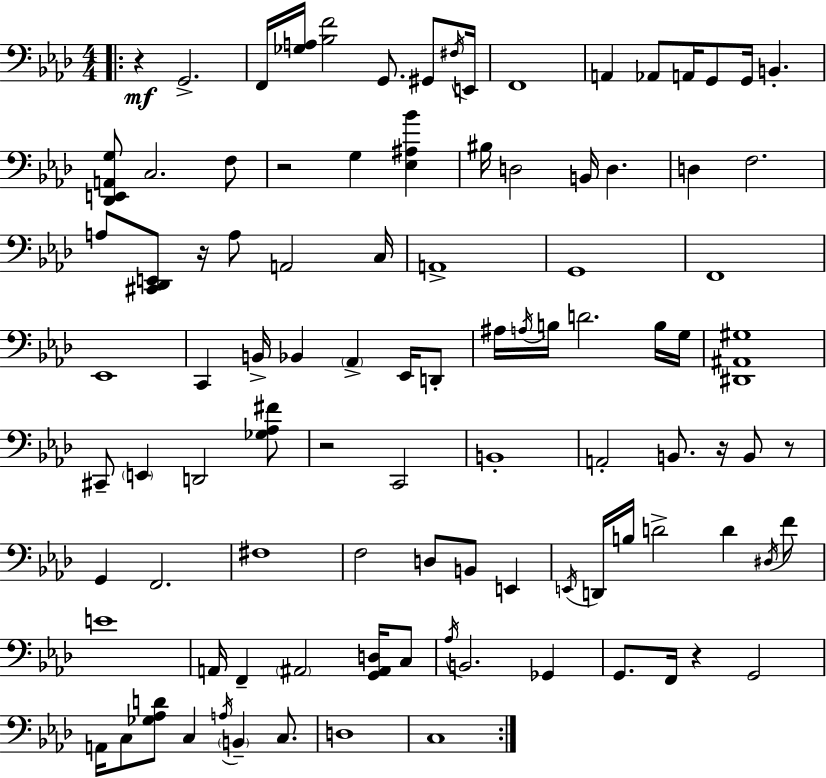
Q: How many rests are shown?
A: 7